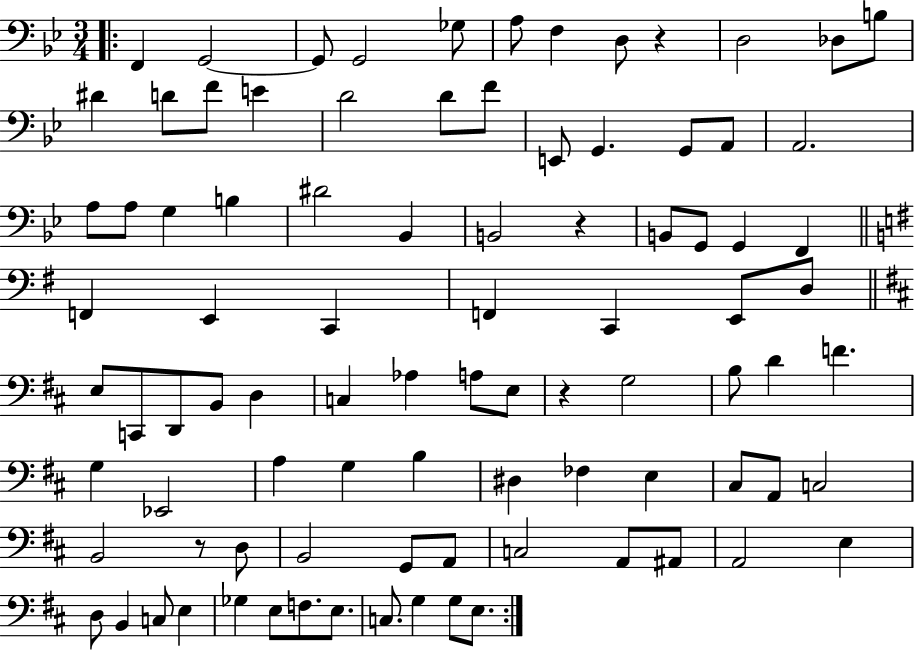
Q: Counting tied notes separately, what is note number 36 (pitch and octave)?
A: E2